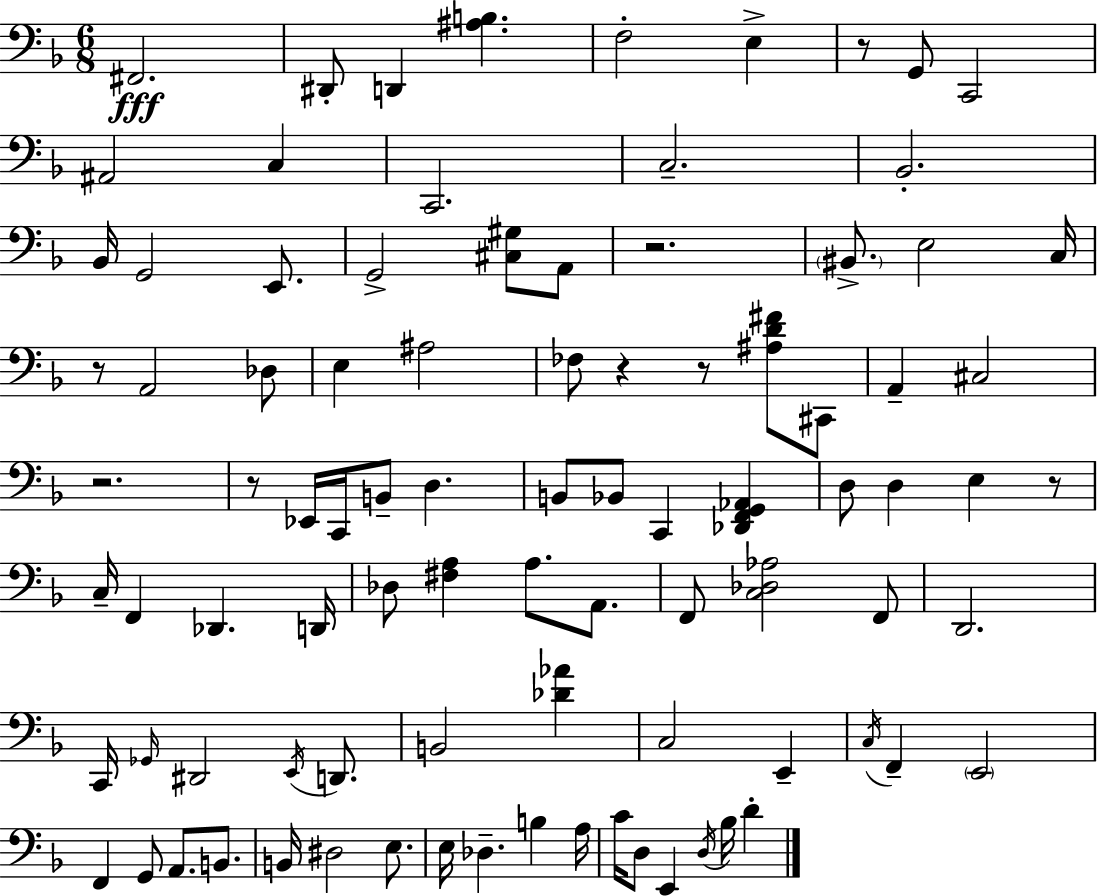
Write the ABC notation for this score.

X:1
T:
M:6/8
L:1/8
K:Dm clef=bass
!fff!^F,,6 | .^D,, =D,,2 [^A,=B,]3 | .F,4 !accent!E,2 | z G,, C,,4 |
^A,,4 C,2 | C,,6 | !tenuto!C,6 | .B,,6 |
B,,/2 G,,4 E,,3/2 | !accent!G,,4 [^C,^G,] A,, | z6 | !accent!^B,,3/2 E,4 C,/2 |
z A,,4 _D, | E,2 ^A,4 | _F, z2 z [^A,D^F] ^C,, | !tenuto!A,,2 ^C,4 |
z6 | z _E,,/2 C,,/2 !tenuto!=B,, D,3 | =B,, _B,, C,,2 [_D,,F,,G,,_A,,]2 | D, D,2 E,2 z |
!tenuto!C,/2 F,,2 _D,,3 =D,,/2 | _D, [^F,A,]2 A,3/2 A,,3/2 | F,, [C,_D,_A,]4 F,, | D,,6 |
C,,/2 {_G,,/2} ^D,,4 {/E,,/2} =D,,3/2 | =B,,4 [_D_A]2 | C,4 !tenuto!E,,2 | {/C,/2} !tenuto!F,,2 E,,4 |
F,,2 G,, A,,3/2 =B,,3/2 | =B,,/2 ^D,4 E,3/2 | E,/2 !tenuto!_D,3 =B,2 A,/2 | C/2 D, E,,2 {/D,/2} B,/2 .D2 |]